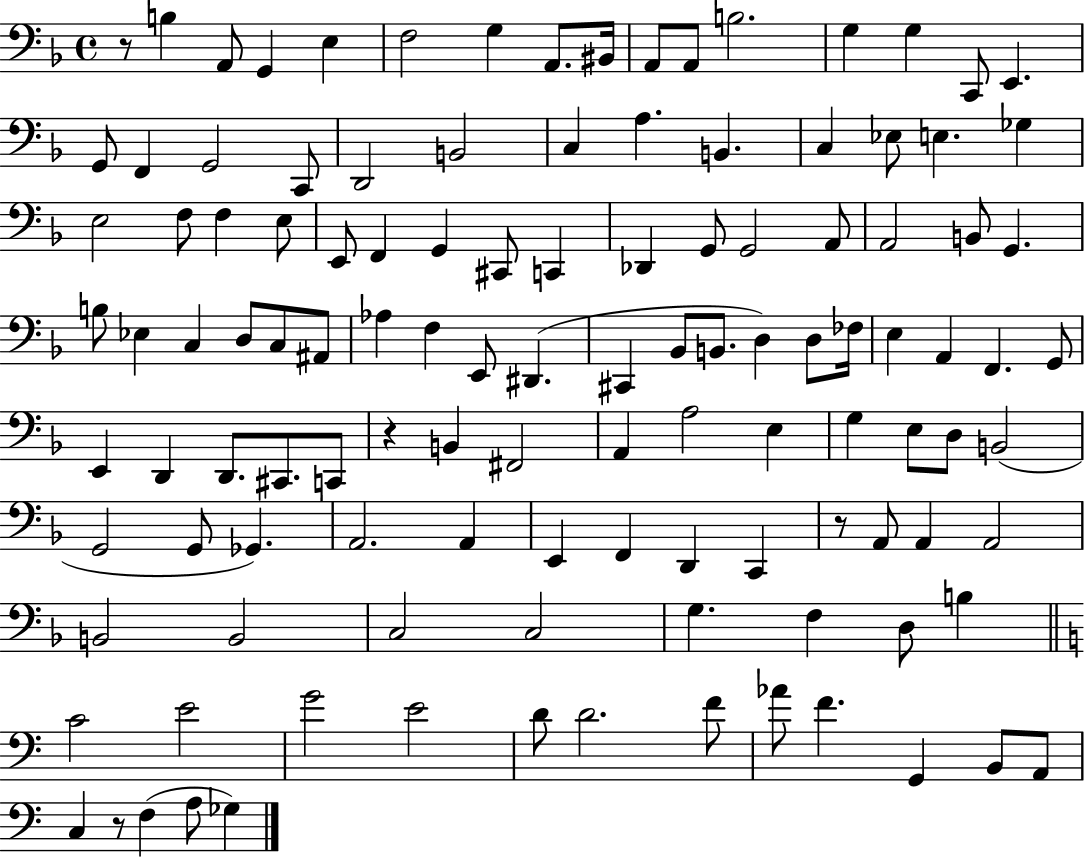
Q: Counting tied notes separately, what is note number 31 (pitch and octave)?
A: F3